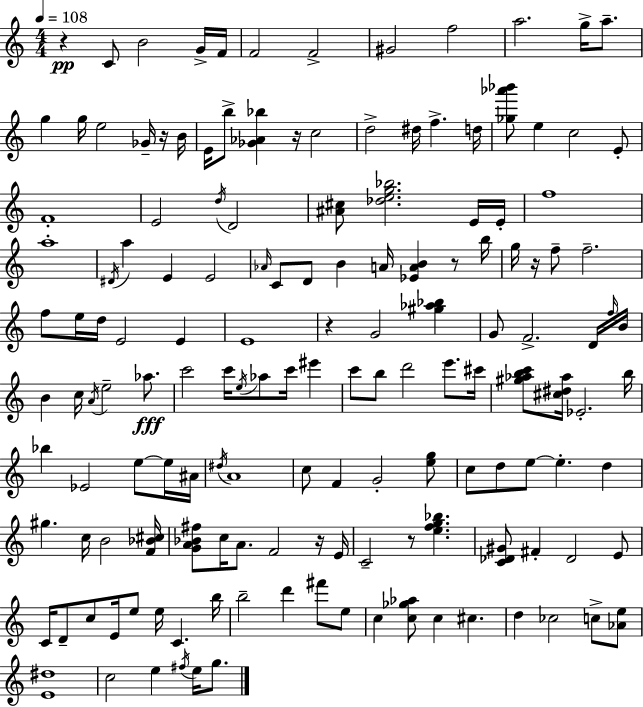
X:1
T:
M:4/4
L:1/8
Q:1/4=108
K:C
!pp!z2 C B4 !accent!G/2 F/2 | F4 !accent!F4 | ^G4 f4 | a6 !accent!g/2 !tenuto!a3/2 |
g2 g/2 e4 !tenuto!_G/2 z/2 B/2 | E/2 !accent!b [_G_A_b]2 z/2 c4 | !accent!d4 ^d/2 !accent!f3 =d/2 | [_g_a'_b'] e2 c4 .E |
.F8 | E4 {/d/2} D4 | [^A^c] [_deg_b]6 E/2 .E/2 | f8 |
.a8 | {/^D/2} a2 E2 E4 | {_A/2} C D B2 =A/2 [_E=AB]2 z b/2 | g/2 z/2 !tenuto!f !tenuto!f6 |
f e/2 d/2 E4 E2 | E8 | z2 G4 [^g_a_b]2 | G !accent!F6 D/2 {f/2} B/2 |
B2 c/2 {/A/2} !tenuto!e4 !fff!_a3/2 | c'4 c'/2 {/e/2} _a c'/2 ^e'2 | c' b d'4 e'3/2 ^c'/2 | [^g_abc'] [^c^d_a]/2 ._E6 b/2 |
_b2 _E4 =e- =e/2 ^A/2 | {/^d/2} A8 | c F2 .G4 [eg] | c d e- .e3 d2 |
^g3 c/2 B4 [F_B^c]/2 | [GA_B^f] c/2 A3/2 =F4 z/2 E/2 | !tenuto!C4 z [efg_b]3 | [C_D^G] .^F2 _D4 E |
C/2 !tenuto!D c E/2 e e/2 C3 b/2 | !tenuto!b4 d'2 ^f' e | c2 [c_g_a] c2 ^c3 | d2 _c4 !accent!=c [_Ae] |
[E^d]8 | c4 e2 {/^f/2} e/2 g3/2 |]